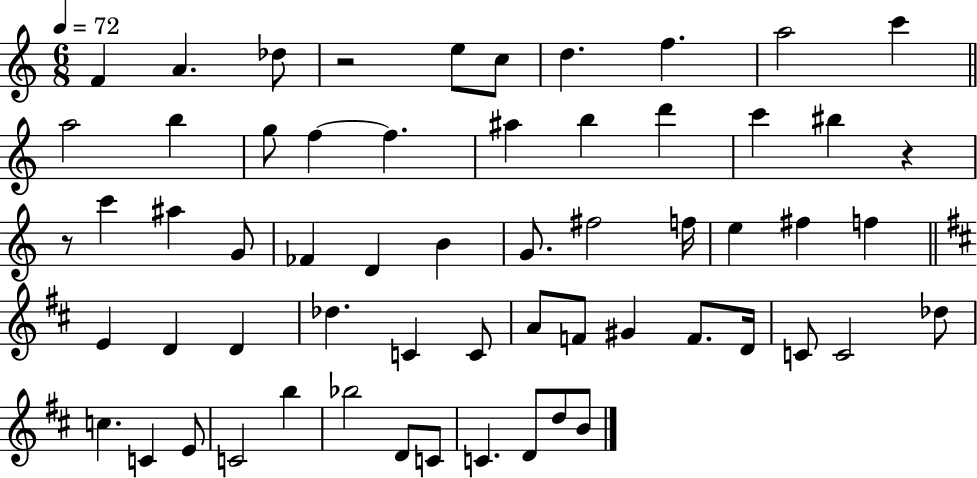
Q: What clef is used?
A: treble